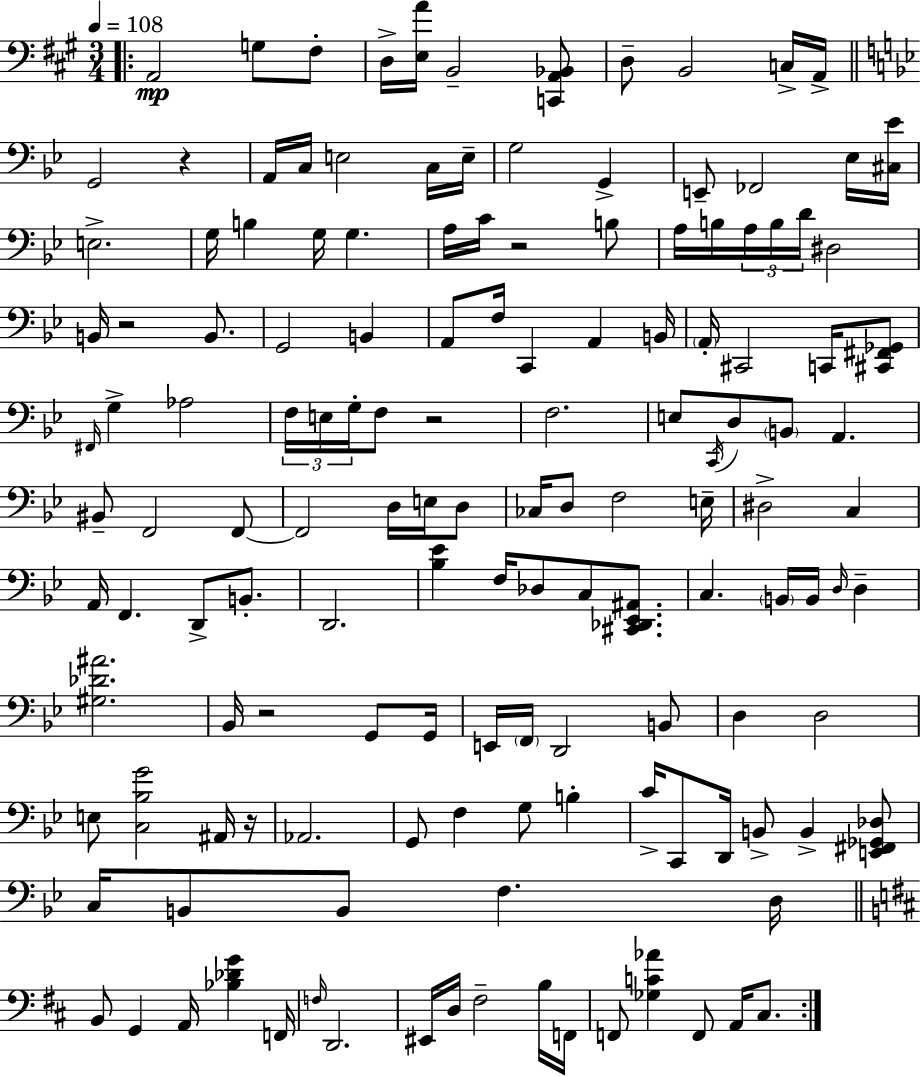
A2/h G3/e F#3/e D3/s [E3,A4]/s B2/h [C2,A2,Bb2]/e D3/e B2/h C3/s A2/s G2/h R/q A2/s C3/s E3/h C3/s E3/s G3/h G2/q E2/e Fb2/h Eb3/s [C#3,Eb4]/s E3/h. G3/s B3/q G3/s G3/q. A3/s C4/s R/h B3/e A3/s B3/s 3(A3/s B3/s D4/s) D#3/h B2/s R/h B2/e. G2/h B2/q A2/e F3/s C2/q A2/q B2/s A2/s C#2/h C2/s [C#2,F#2,Gb2]/e {F#2/s} G3/q Ab3/h 3(F3/s E3/s G3/s) F3/e R/h F3/h. E3/e {C2/s} D3/e B2/e A2/q. B#2/e F2/h F2/e F2/h D3/s E3/s D3/e Cb3/s D3/e F3/h E3/s D#3/h C3/q A2/s F2/q. D2/e B2/e. D2/h. [Bb3,Eb4]/q F3/s Db3/e C3/e [C#2,Db2,Eb2,A#2]/e. C3/q. B2/s B2/s {D3/s} D3/q [G#3,Db4,A#4]/h. Bb2/s R/h G2/e G2/s E2/s F2/s D2/h B2/e D3/q D3/h E3/e [C3,Bb3,G4]/h A#2/s R/s Ab2/h. G2/e F3/q G3/e B3/q C4/s C2/e D2/s B2/e B2/q [E2,F#2,Gb2,Db3]/e C3/s B2/e B2/e F3/q. D3/s B2/e G2/q A2/s [Bb3,Db4,G4]/q F2/s {F3/s} D2/h. E#2/s D3/s F#3/h B3/s F2/s F2/e [Gb3,C4,Ab4]/q F2/e A2/s C#3/e.